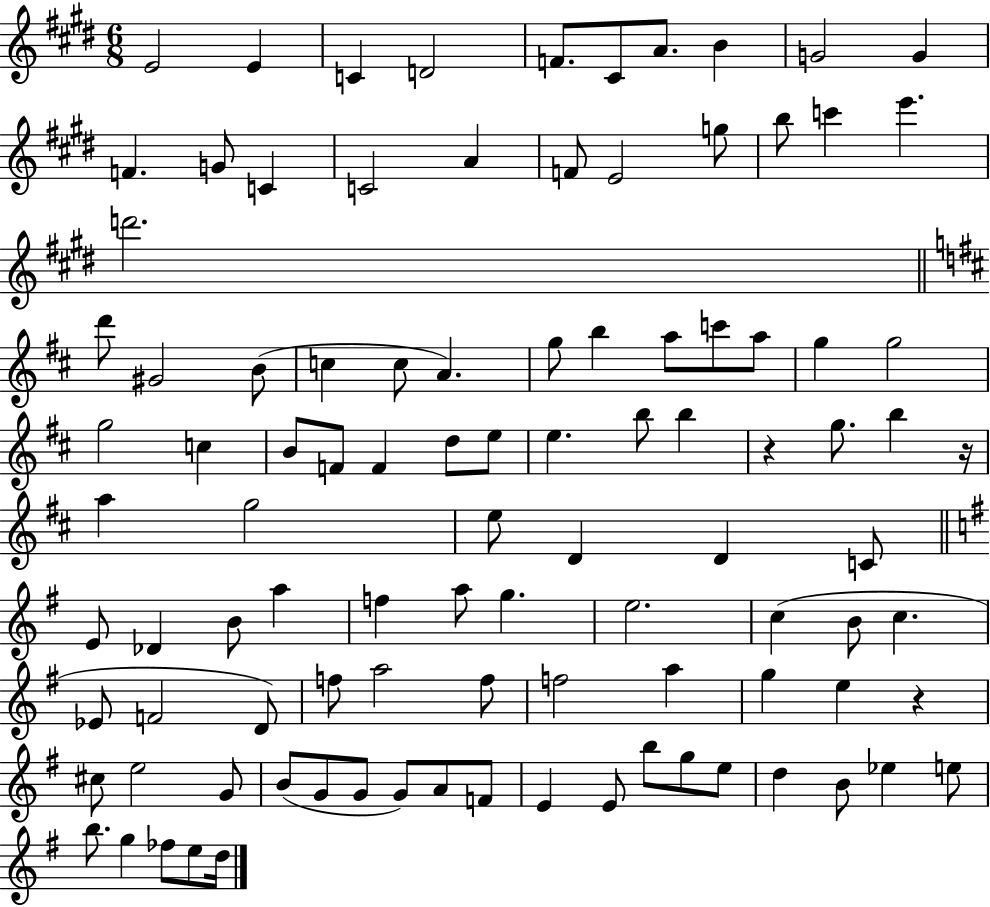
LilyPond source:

{
  \clef treble
  \numericTimeSignature
  \time 6/8
  \key e \major
  e'2 e'4 | c'4 d'2 | f'8. cis'8 a'8. b'4 | g'2 g'4 | \break f'4. g'8 c'4 | c'2 a'4 | f'8 e'2 g''8 | b''8 c'''4 e'''4. | \break d'''2. | \bar "||" \break \key d \major d'''8 gis'2 b'8( | c''4 c''8 a'4.) | g''8 b''4 a''8 c'''8 a''8 | g''4 g''2 | \break g''2 c''4 | b'8 f'8 f'4 d''8 e''8 | e''4. b''8 b''4 | r4 g''8. b''4 r16 | \break a''4 g''2 | e''8 d'4 d'4 c'8 | \bar "||" \break \key g \major e'8 des'4 b'8 a''4 | f''4 a''8 g''4. | e''2. | c''4( b'8 c''4. | \break ees'8 f'2 d'8) | f''8 a''2 f''8 | f''2 a''4 | g''4 e''4 r4 | \break cis''8 e''2 g'8 | b'8( g'8 g'8 g'8) a'8 f'8 | e'4 e'8 b''8 g''8 e''8 | d''4 b'8 ees''4 e''8 | \break b''8. g''4 fes''8 e''8 d''16 | \bar "|."
}